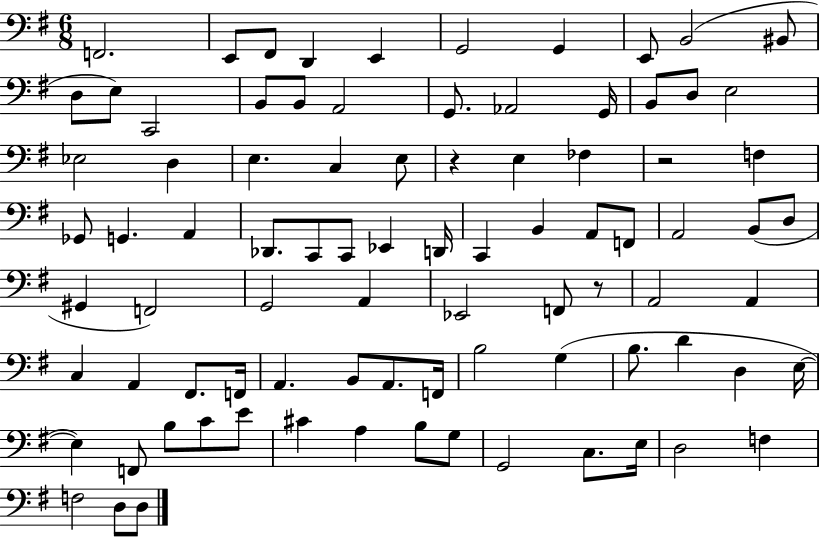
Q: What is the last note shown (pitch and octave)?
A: D3